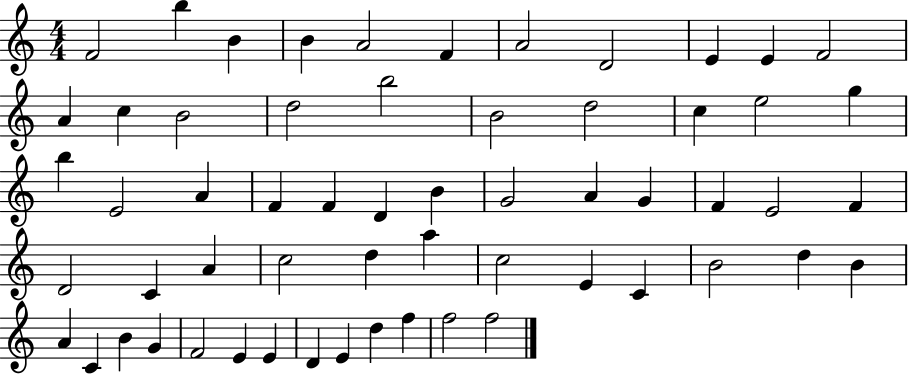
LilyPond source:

{
  \clef treble
  \numericTimeSignature
  \time 4/4
  \key c \major
  f'2 b''4 b'4 | b'4 a'2 f'4 | a'2 d'2 | e'4 e'4 f'2 | \break a'4 c''4 b'2 | d''2 b''2 | b'2 d''2 | c''4 e''2 g''4 | \break b''4 e'2 a'4 | f'4 f'4 d'4 b'4 | g'2 a'4 g'4 | f'4 e'2 f'4 | \break d'2 c'4 a'4 | c''2 d''4 a''4 | c''2 e'4 c'4 | b'2 d''4 b'4 | \break a'4 c'4 b'4 g'4 | f'2 e'4 e'4 | d'4 e'4 d''4 f''4 | f''2 f''2 | \break \bar "|."
}